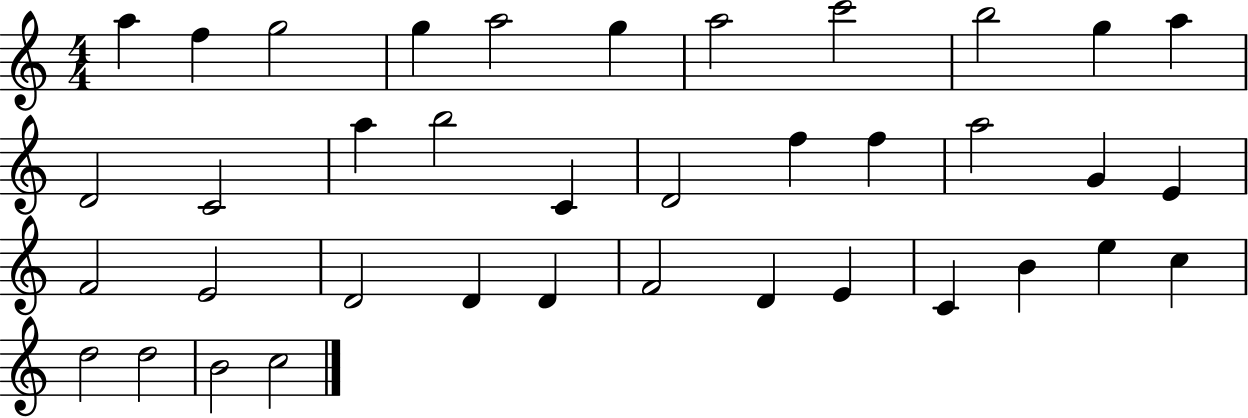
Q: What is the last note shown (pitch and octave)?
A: C5